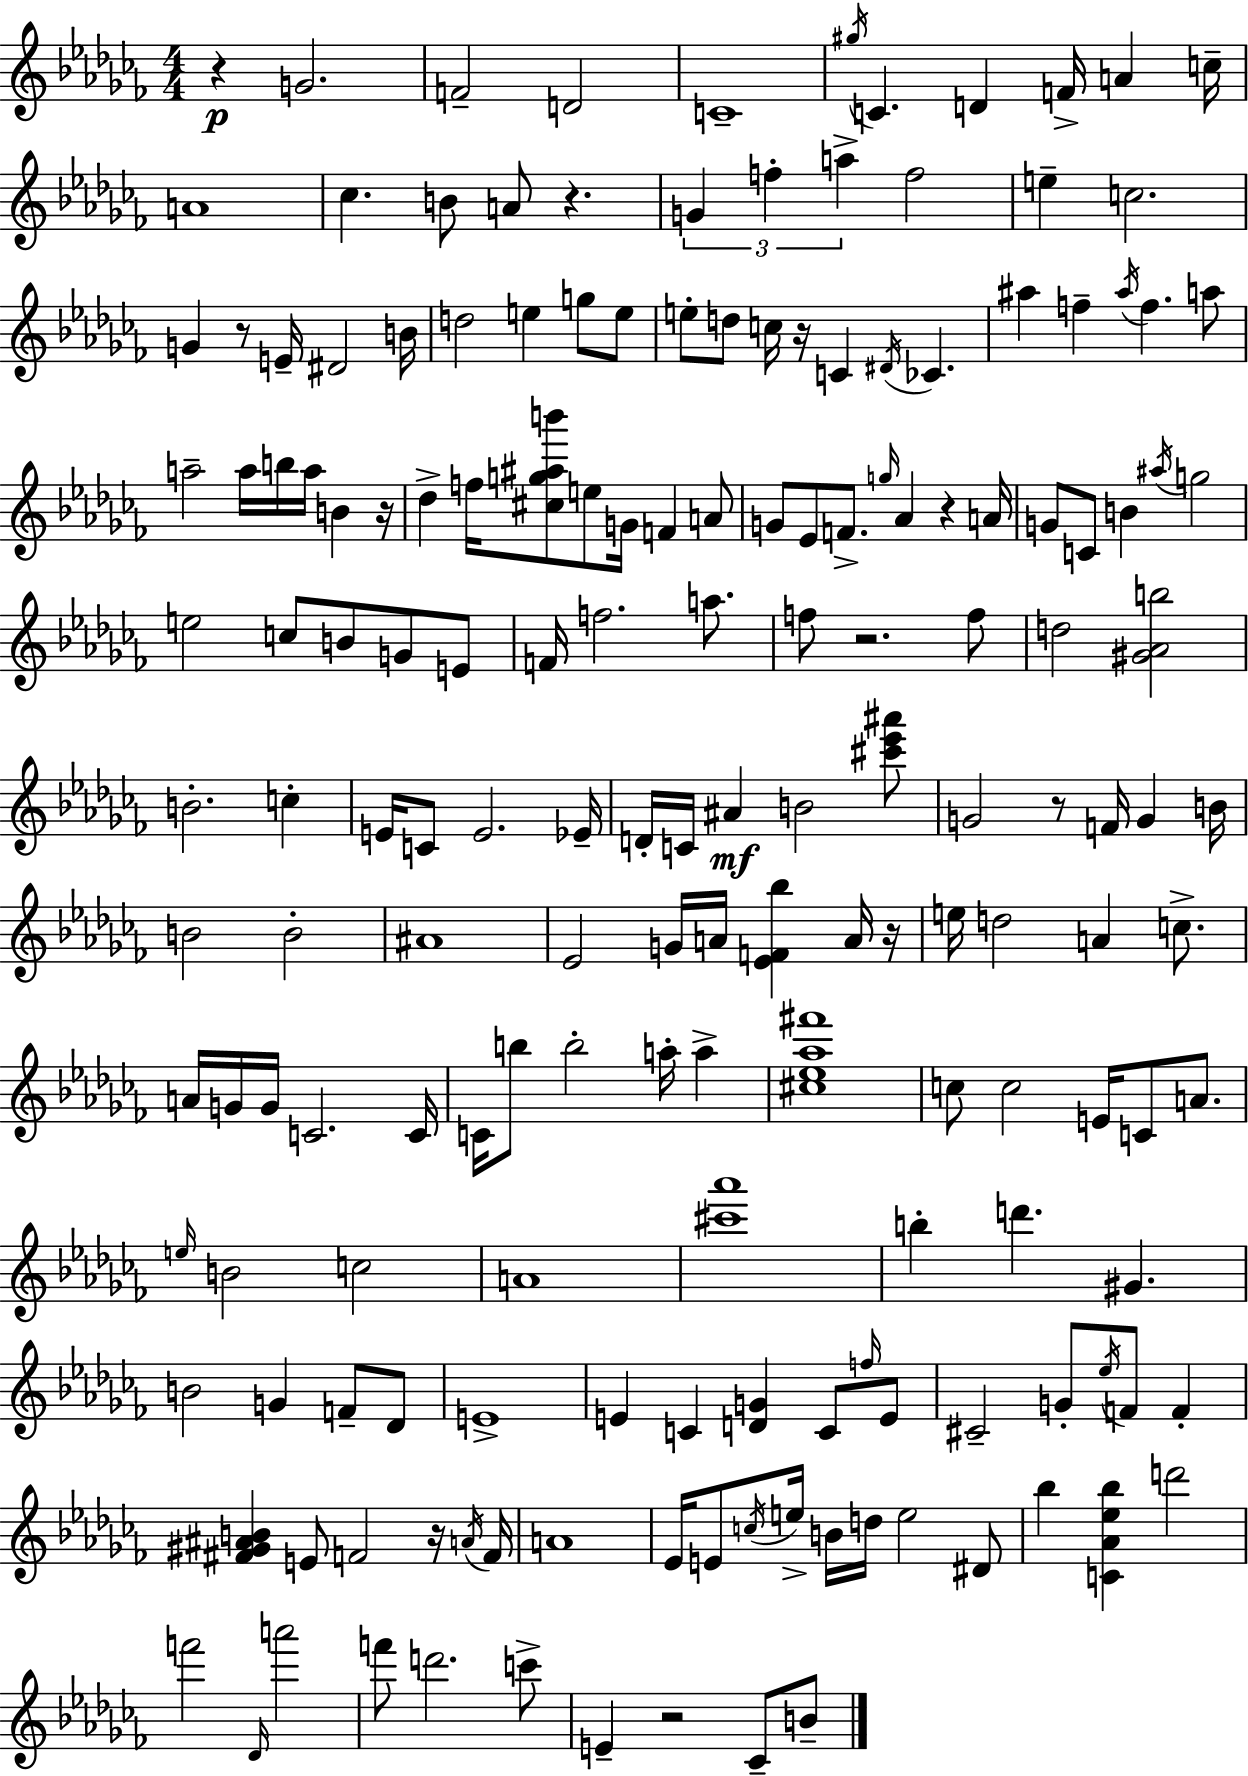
R/q G4/h. F4/h D4/h C4/w {G#5/s} C4/q. D4/q F4/s A4/q C5/s A4/w Cb5/q. B4/e A4/e R/q. 3(G4/q F5/q A5/q) F5/h E5/q C5/h. G4/q R/e E4/s D#4/h B4/s D5/h E5/q G5/e E5/e E5/e D5/e C5/s R/s C4/q {D#4/s} Cb4/q. A#5/q F5/q {A#5/s} F5/q. A5/e A5/h A5/s B5/s A5/s B4/q R/s Db5/q F5/s [C#5,G5,A#5,B6]/e E5/e G4/s F4/q A4/e G4/e Eb4/e F4/e. {G5/s} Ab4/q R/q A4/s G4/e C4/e B4/q {A#5/s} G5/h E5/h C5/e B4/e G4/e E4/e F4/s F5/h. A5/e. F5/e R/h. F5/e D5/h [G#4,Ab4,B5]/h B4/h. C5/q E4/s C4/e E4/h. Eb4/s D4/s C4/s A#4/q B4/h [C#6,Eb6,A#6]/e G4/h R/e F4/s G4/q B4/s B4/h B4/h A#4/w Eb4/h G4/s A4/s [Eb4,F4,Bb5]/q A4/s R/s E5/s D5/h A4/q C5/e. A4/s G4/s G4/s C4/h. C4/s C4/s B5/e B5/h A5/s A5/q [C#5,Eb5,Ab5,F#6]/w C5/e C5/h E4/s C4/e A4/e. {E5/s} B4/h C5/h A4/w [C#6,Ab6]/w B5/q D6/q. G#4/q. B4/h G4/q F4/e Db4/e E4/w E4/q C4/q [D4,G4]/q C4/e {F5/s} E4/e C#4/h G4/e {Eb5/s} F4/e F4/q [F#4,G#4,A#4,B4]/q E4/e F4/h R/s {A4/s} F4/s A4/w Eb4/s E4/e {C5/s} E5/s B4/s D5/s E5/h D#4/e Bb5/q [C4,Ab4,Eb5,Bb5]/q D6/h F6/h {Db4/s} A6/h F6/e D6/h. C6/e E4/q R/h Cb4/e B4/e